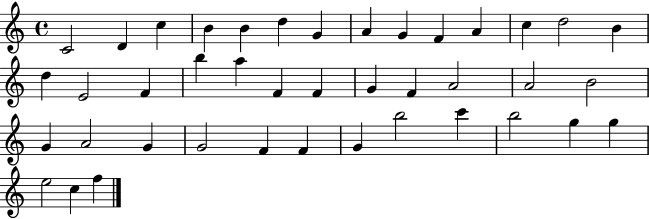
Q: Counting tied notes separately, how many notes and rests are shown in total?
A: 41